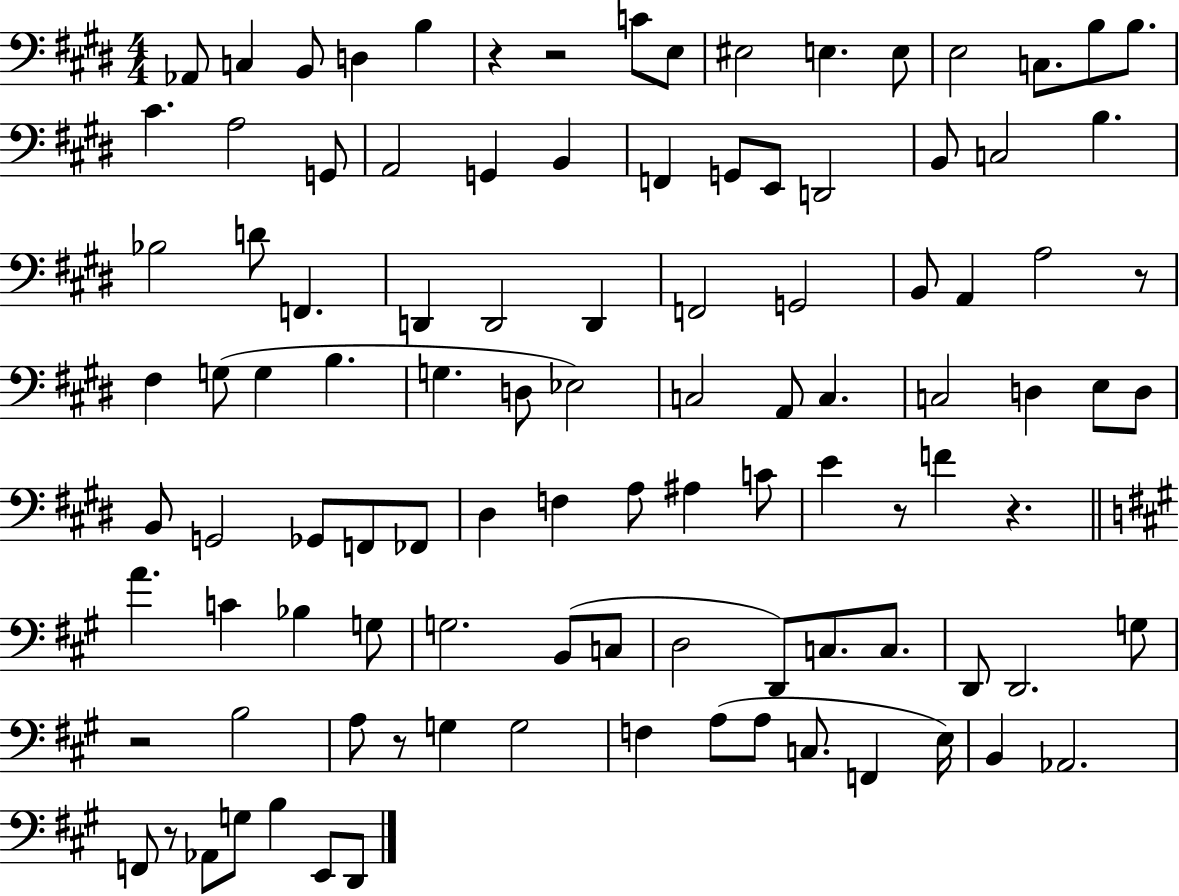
Ab2/e C3/q B2/e D3/q B3/q R/q R/h C4/e E3/e E#3/h E3/q. E3/e E3/h C3/e. B3/e B3/e. C#4/q. A3/h G2/e A2/h G2/q B2/q F2/q G2/e E2/e D2/h B2/e C3/h B3/q. Bb3/h D4/e F2/q. D2/q D2/h D2/q F2/h G2/h B2/e A2/q A3/h R/e F#3/q G3/e G3/q B3/q. G3/q. D3/e Eb3/h C3/h A2/e C3/q. C3/h D3/q E3/e D3/e B2/e G2/h Gb2/e F2/e Fb2/e D#3/q F3/q A3/e A#3/q C4/e E4/q R/e F4/q R/q. A4/q. C4/q Bb3/q G3/e G3/h. B2/e C3/e D3/h D2/e C3/e. C3/e. D2/e D2/h. G3/e R/h B3/h A3/e R/e G3/q G3/h F3/q A3/e A3/e C3/e. F2/q E3/s B2/q Ab2/h. F2/e R/e Ab2/e G3/e B3/q E2/e D2/e